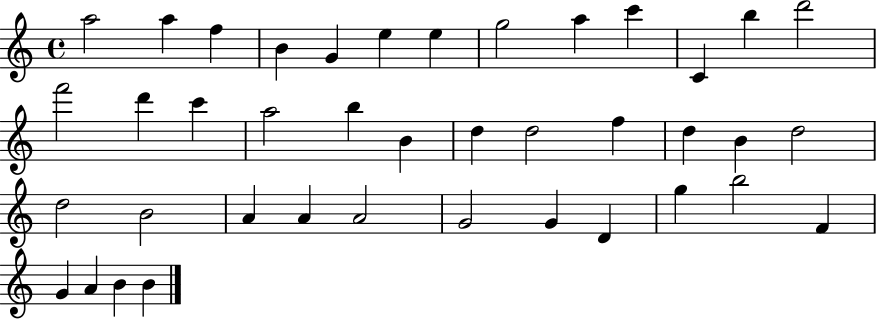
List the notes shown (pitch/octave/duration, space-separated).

A5/h A5/q F5/q B4/q G4/q E5/q E5/q G5/h A5/q C6/q C4/q B5/q D6/h F6/h D6/q C6/q A5/h B5/q B4/q D5/q D5/h F5/q D5/q B4/q D5/h D5/h B4/h A4/q A4/q A4/h G4/h G4/q D4/q G5/q B5/h F4/q G4/q A4/q B4/q B4/q